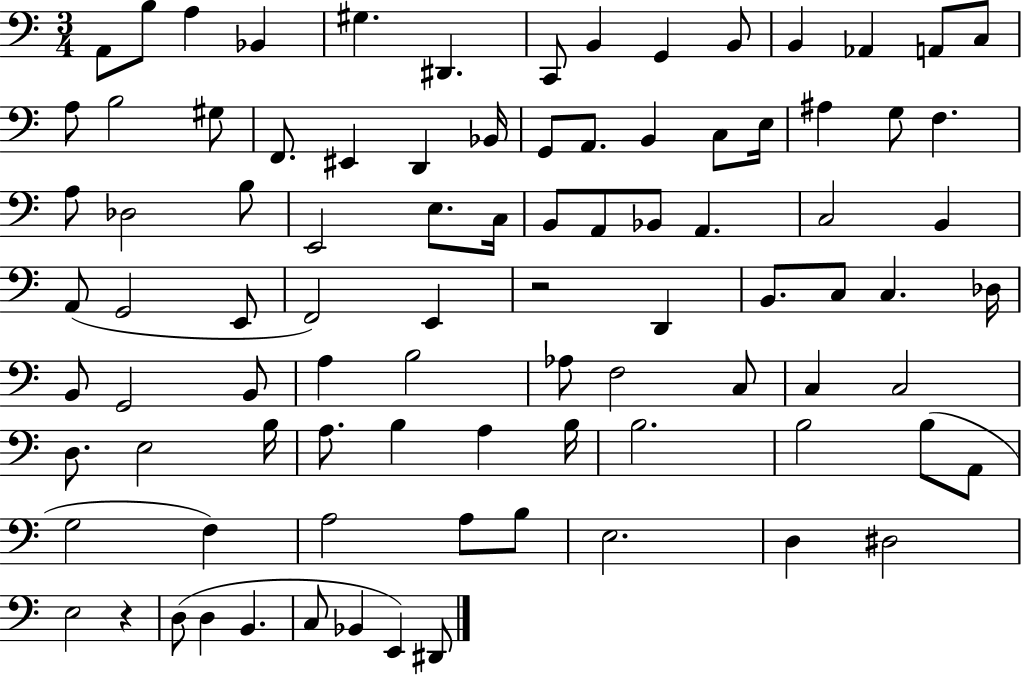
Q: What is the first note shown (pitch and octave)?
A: A2